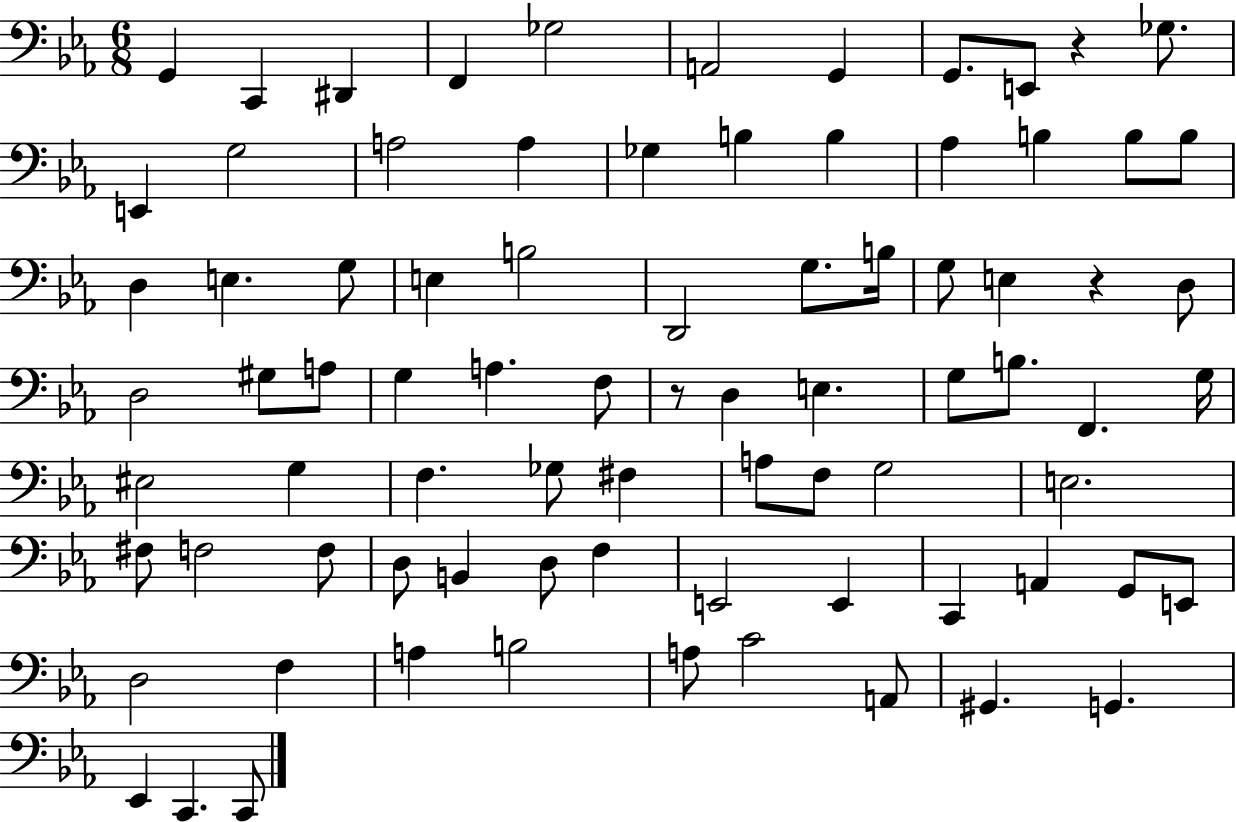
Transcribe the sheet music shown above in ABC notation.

X:1
T:
M:6/8
L:1/8
K:Eb clef=bass
G,,2 C,,2 ^D,,2 | F,,2 _G,4 | =A,,4 G,,2 | G,,3/2 =E,, z2 _G,3/2 |
=E,,2 G,4 | =A,4 =A,2 | _G,2 =B,2 =B,2 | A,2 =B,2 =B, =B, |
D,2 =E,3 G, | =E,2 =B,4 | D,,4 G,3/2 =B,/2 | G, =E,2 z2 D, |
D,4 ^G, =A, | G,2 =A,3 F, | z D,2 =E,3 | G, =B,3/2 F,,3 G,/2 |
^E,4 G,2 | F,3 _G, ^F,2 | =A, F, G,4 | =E,6 |
^F, =F,4 =F, | D, =B,,2 D, F,2 | =E,,4 =E,,2 | C,,2 =A,,2 G,, =E,, |
D,4 F,2 | =A,2 =B,4 | =A, C4 =A,, | ^G,,3 =G,,3 |
E,,2 C,,3 C,, |]